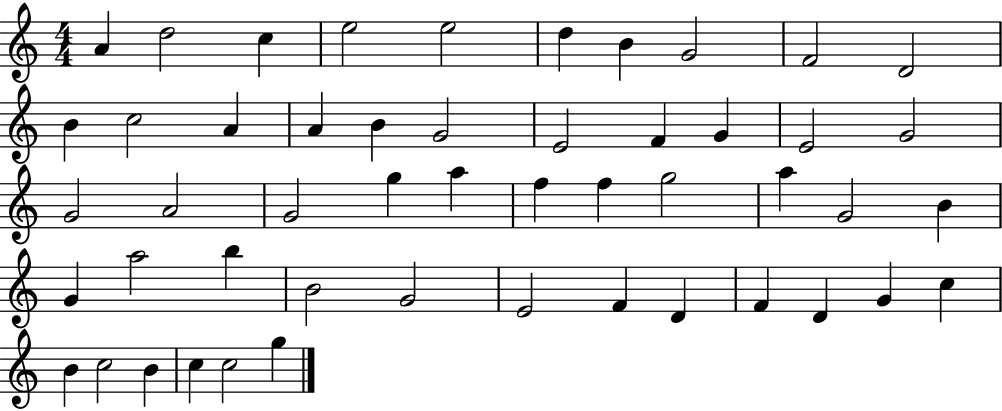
A4/q D5/h C5/q E5/h E5/h D5/q B4/q G4/h F4/h D4/h B4/q C5/h A4/q A4/q B4/q G4/h E4/h F4/q G4/q E4/h G4/h G4/h A4/h G4/h G5/q A5/q F5/q F5/q G5/h A5/q G4/h B4/q G4/q A5/h B5/q B4/h G4/h E4/h F4/q D4/q F4/q D4/q G4/q C5/q B4/q C5/h B4/q C5/q C5/h G5/q